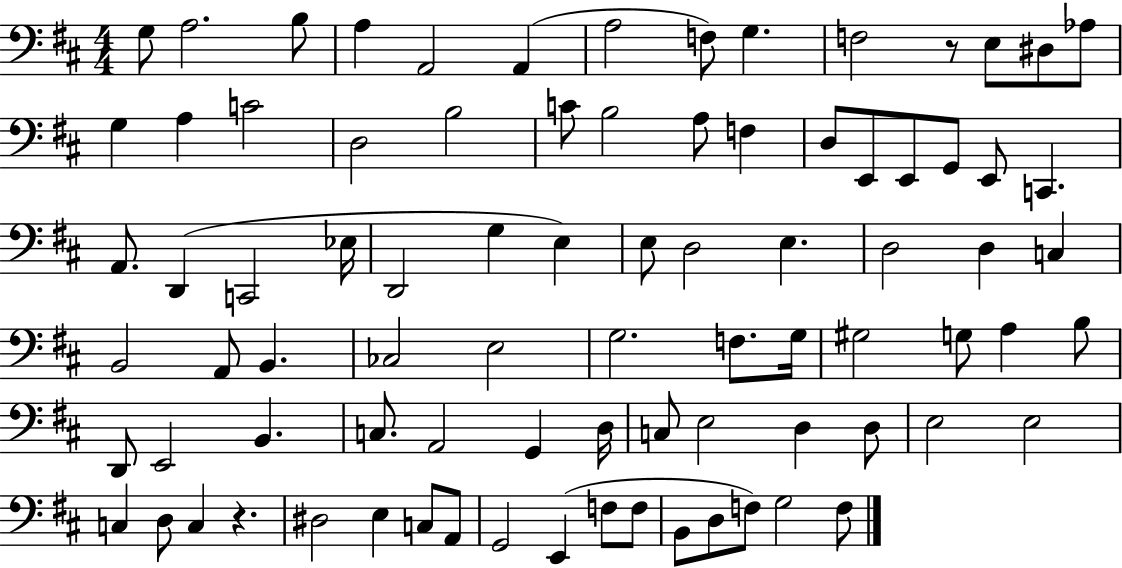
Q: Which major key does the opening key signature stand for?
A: D major